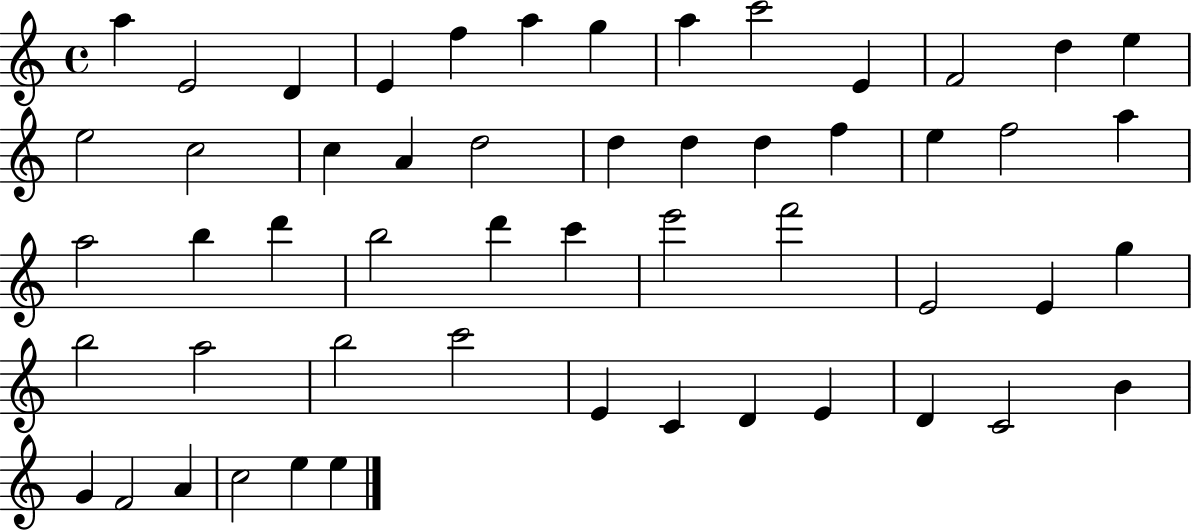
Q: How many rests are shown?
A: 0